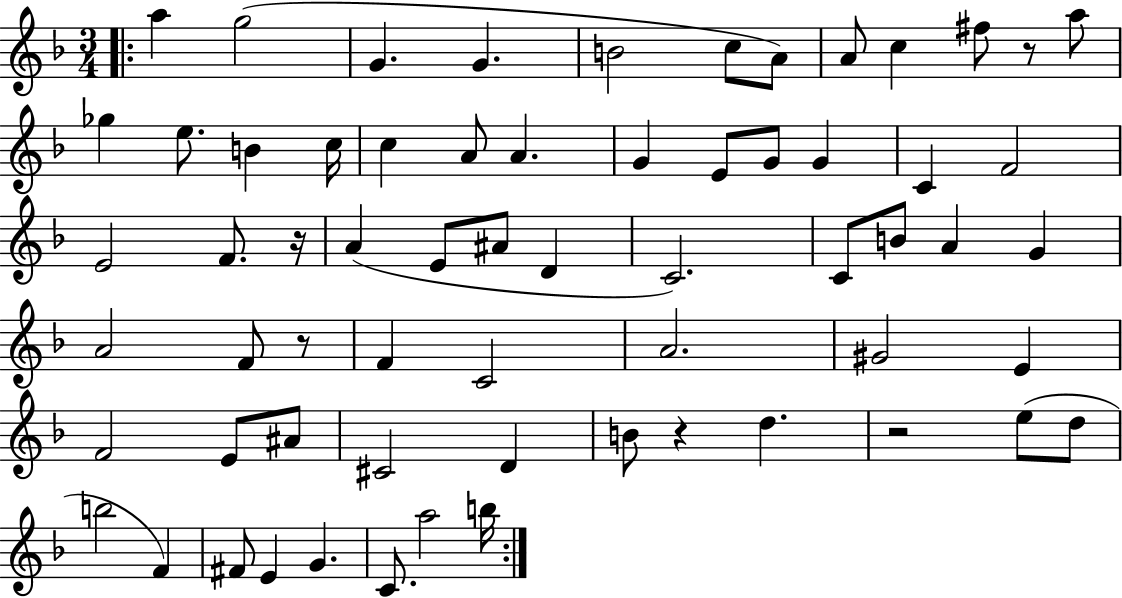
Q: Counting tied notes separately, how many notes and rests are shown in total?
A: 64